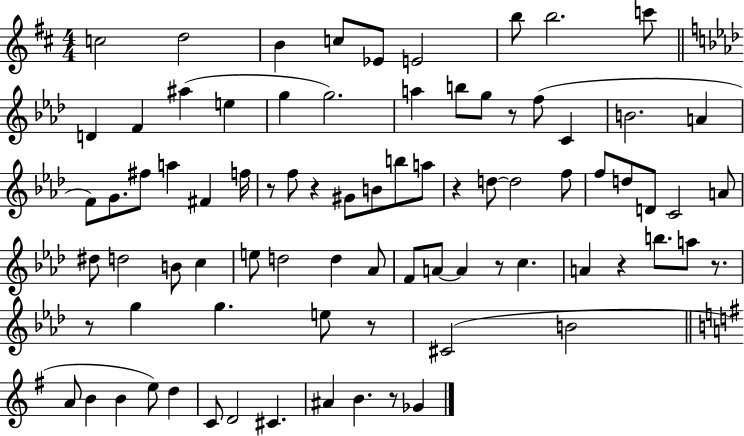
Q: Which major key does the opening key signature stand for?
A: D major